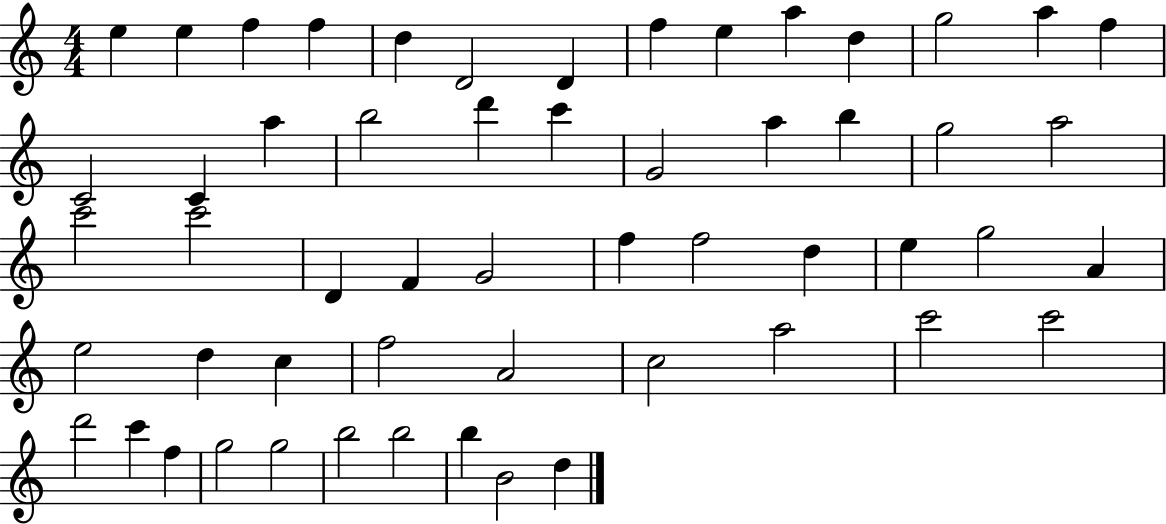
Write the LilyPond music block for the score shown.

{
  \clef treble
  \numericTimeSignature
  \time 4/4
  \key c \major
  e''4 e''4 f''4 f''4 | d''4 d'2 d'4 | f''4 e''4 a''4 d''4 | g''2 a''4 f''4 | \break c'2 c'4 a''4 | b''2 d'''4 c'''4 | g'2 a''4 b''4 | g''2 a''2 | \break c'''2 c'''2 | d'4 f'4 g'2 | f''4 f''2 d''4 | e''4 g''2 a'4 | \break e''2 d''4 c''4 | f''2 a'2 | c''2 a''2 | c'''2 c'''2 | \break d'''2 c'''4 f''4 | g''2 g''2 | b''2 b''2 | b''4 b'2 d''4 | \break \bar "|."
}